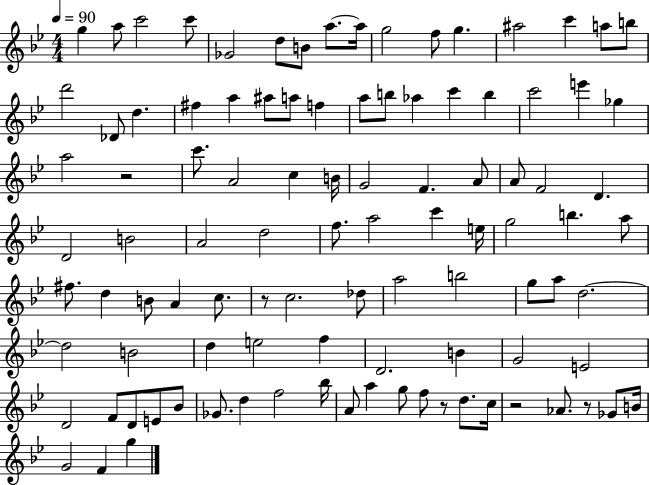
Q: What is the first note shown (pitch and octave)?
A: G5